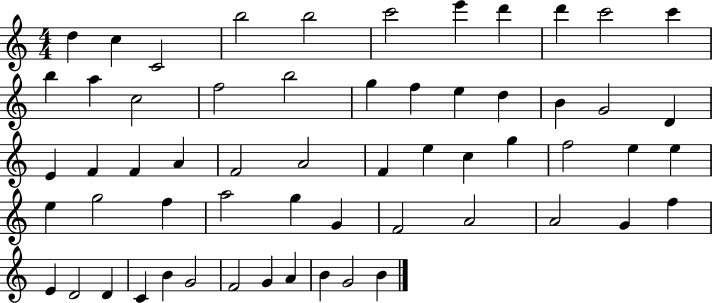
X:1
T:
M:4/4
L:1/8
K:C
d2 c2 C4 | b4 b4 | c'4 e'2 d'2 | d'2 c'4 c'2 |
b2 a2 c4 | f4 b4 | g2 f2 e2 d2 | B2 G4 D2 |
E2 F2 F2 A2 | F4 A4 | F2 e2 c2 g2 | f4 e2 e2 |
e2 g4 f2 | a4 g2 G2 | F4 A4 | A4 G2 f2 |
E2 D4 D2 | C2 B2 G4 | F4 G2 A2 | B2 G4 B2 |]